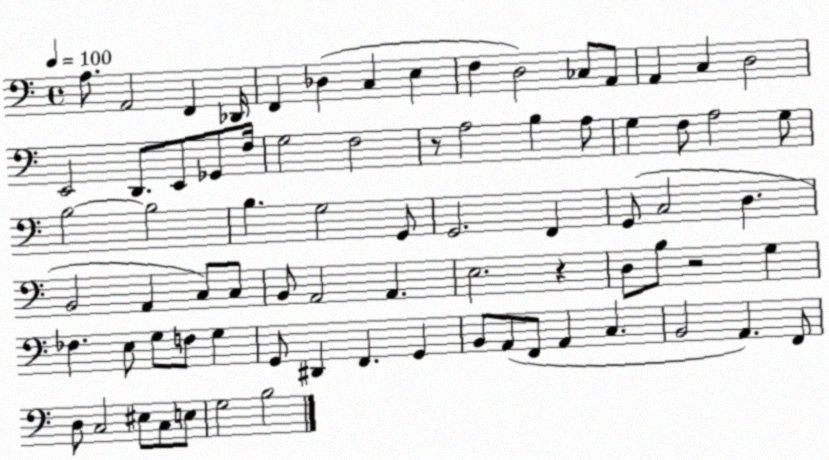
X:1
T:
M:C
L:1/8
Q:1/4=100
K:C clef=bass
A,3/2 A,,4 F,,2 _D,,/2 | F,,2 (_D,2 C,2 E,2 | F,2 D,4) _C, A,, | A,,2 C,2 D,4 |
E,,4 D,,3/2 E,, _G,, F,/2 | G,4 F,4 | z A,4 B,2 A, | G,2 F, A,4 G, |
B,4- B,4 | B,3 G,4 G,, | G,,6 F,,2 | (G,, C,4 D,3 |
B,,4 A,,2 C,) C, | B,, A,,4 A,,3 | E,6 z2 | D, B, z4 G,2 |
_F,3 E, G, =F, G,2 | G,, ^D,,2 F,,3 G,,2 | B,, (A,, F,, A,,2 C,3 | B,,4 A,,3) F,, |
D, C,4 ^E, C, =E, | G,4 B,4 |]